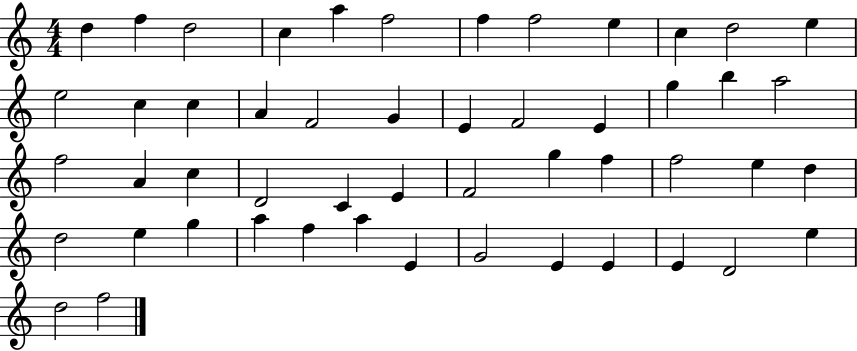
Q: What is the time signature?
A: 4/4